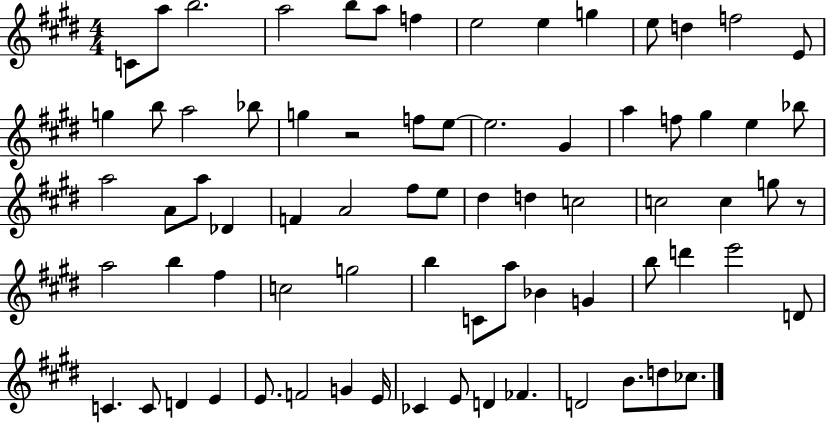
C4/e A5/e B5/h. A5/h B5/e A5/e F5/q E5/h E5/q G5/q E5/e D5/q F5/h E4/e G5/q B5/e A5/h Bb5/e G5/q R/h F5/e E5/e E5/h. G#4/q A5/q F5/e G#5/q E5/q Bb5/e A5/h A4/e A5/e Db4/q F4/q A4/h F#5/e E5/e D#5/q D5/q C5/h C5/h C5/q G5/e R/e A5/h B5/q F#5/q C5/h G5/h B5/q C4/e A5/e Bb4/q G4/q B5/e D6/q E6/h D4/e C4/q. C4/e D4/q E4/q E4/e. F4/h G4/q E4/s Cb4/q E4/e D4/q Fb4/q. D4/h B4/e. D5/e Cb5/e.